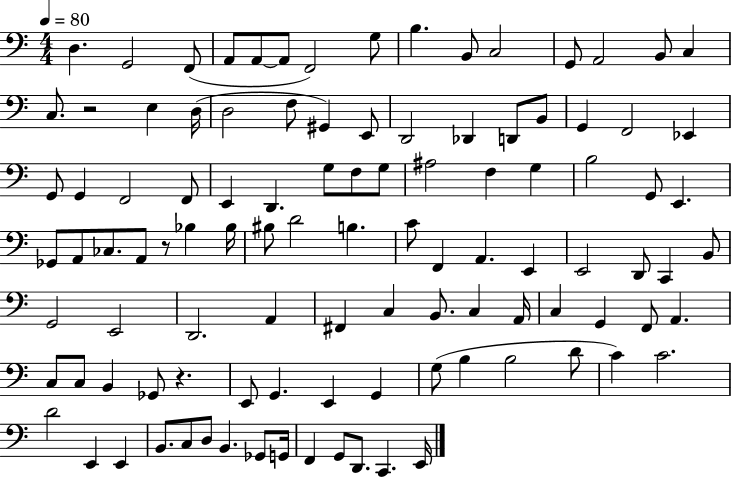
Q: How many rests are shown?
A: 3